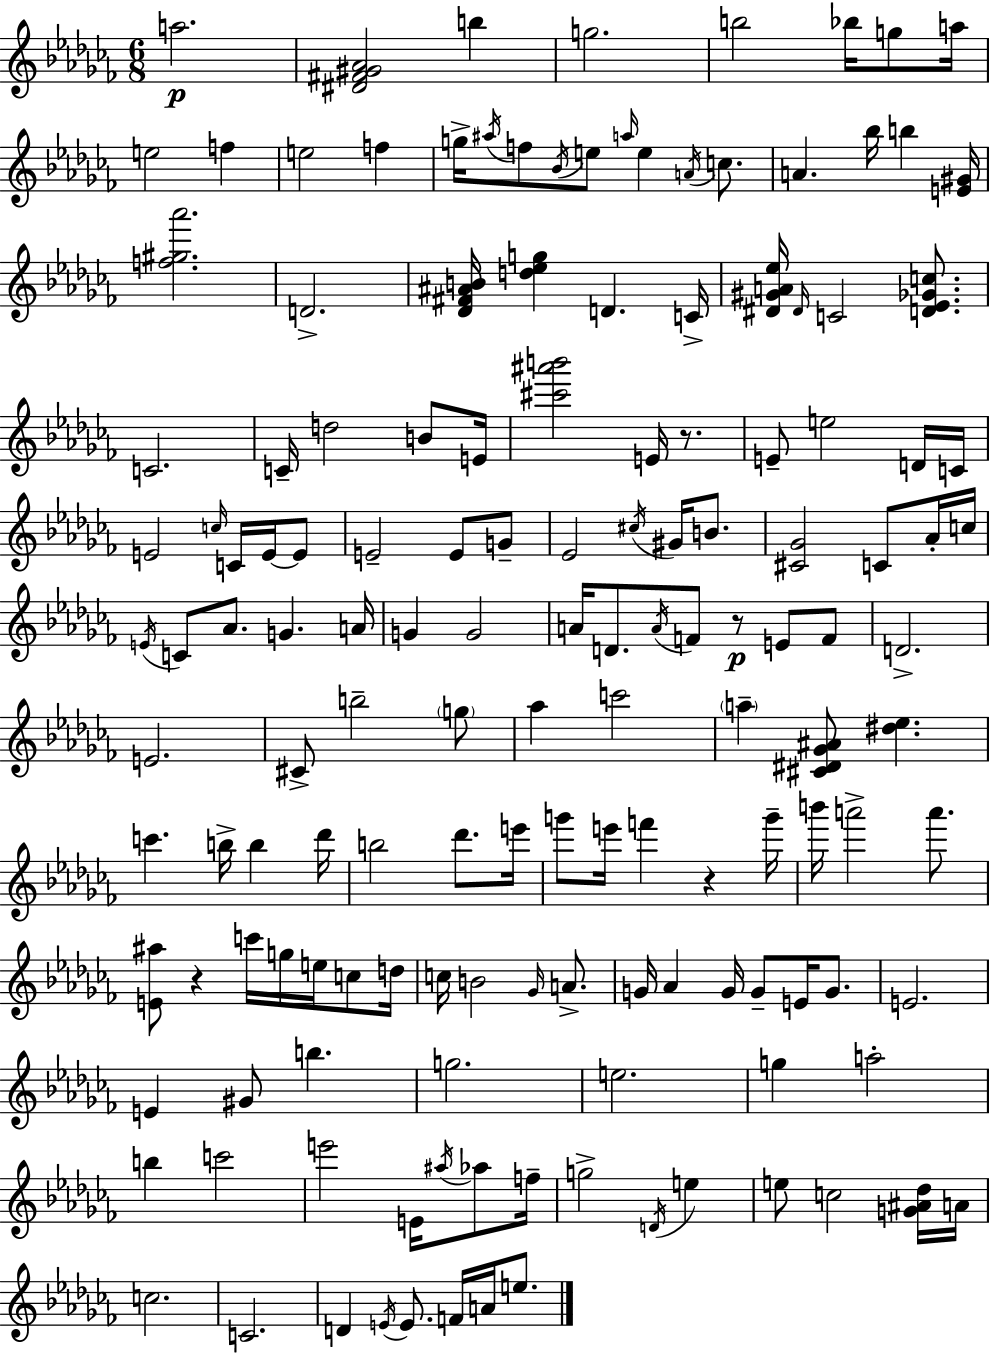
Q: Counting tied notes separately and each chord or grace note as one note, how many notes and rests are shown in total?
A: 149